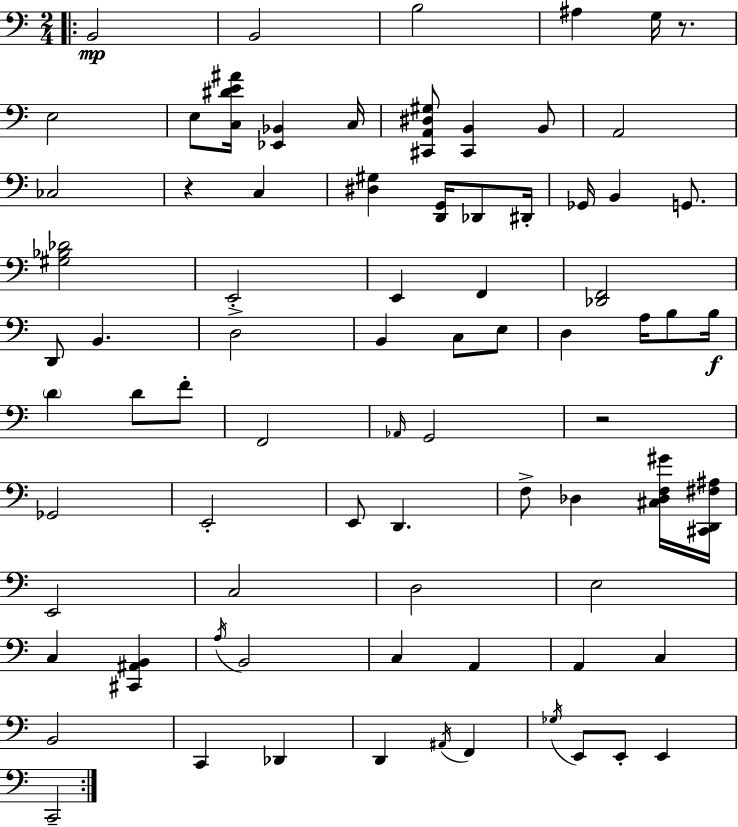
X:1
T:
M:2/4
L:1/8
K:Am clef=bass
|: !mp!B,,4 | B,,4 | B,4 | ^A,2 G,/2 z3/2 |
E,4 | E, [C,^DE^A]/2 [_E,,_B,,]2 C,/2 | [^C,,A,,^D,^G,] [^C,,B,,]2 B,, | A,,4 |
_C,4 | z2 C,2 | [^D,^G,]2 [=D,,=G,,]/2 _D,, .^D,,/2 | _G,,/2 B,,2 =G,,3/2 |
[^G,_B,_D]4 | .E,,4 | E,,2 F,,2 | [_D,,F,,]4 |
D,, B,,3 | !accent!D,4 | B,,2 C, E, | D,2 A,/2 B, !f!B,/2 |
D2 D .F | F,,4 | {_A,,/2} G,,4 | z4 |
_G,,4 | .E,,4 | E,, D,,3 | !accent!F, _D,2 [^C,_D,F,^G]/2 [^C,,=D,,^F,^A,]/2 |
E,,4 | C,4 | D,4 | E,4 |
C,2 [^C,,^A,,B,,]2 | {/A,/2} B,,4 | C,2 A,,2 | A,,2 C,2 |
B,,4 | C,,2 _D,,2 | D,,2 {/^A,,/2} F,,2 | {/_G,/2} E,, .E,, E,,2 |
!tenuto!C,,4 :|